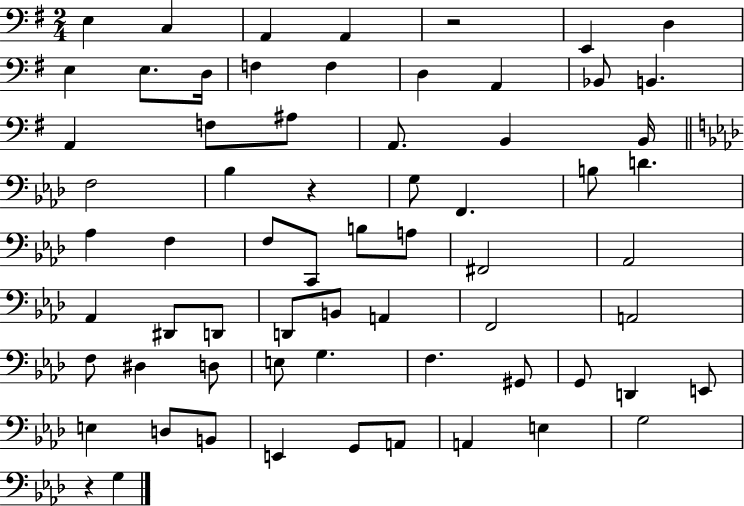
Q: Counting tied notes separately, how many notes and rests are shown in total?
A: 66